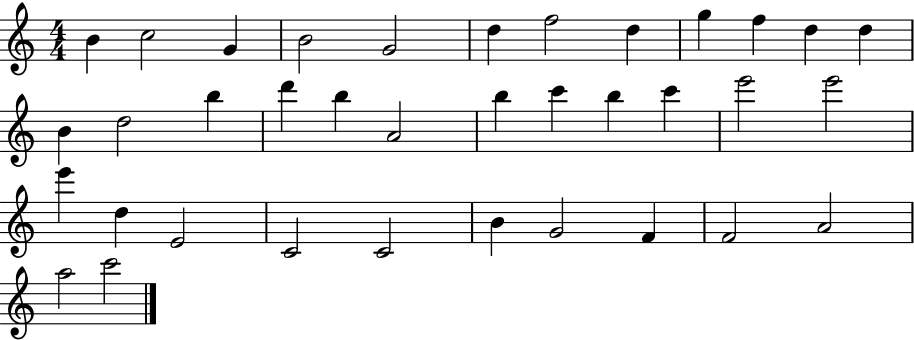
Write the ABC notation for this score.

X:1
T:
M:4/4
L:1/8
K:C
B2 c4 G2 | B4 G4 | d2 f4 d2 | g2 f2 d2 d2 |
B2 d4 b2 | d'2 b2 A4 | b2 c'2 b2 c'2 | e'4 e'4 |
e'2 d2 E4 | C4 C4 | B2 G4 F2 | F4 A4 |
a4 c'4 |]